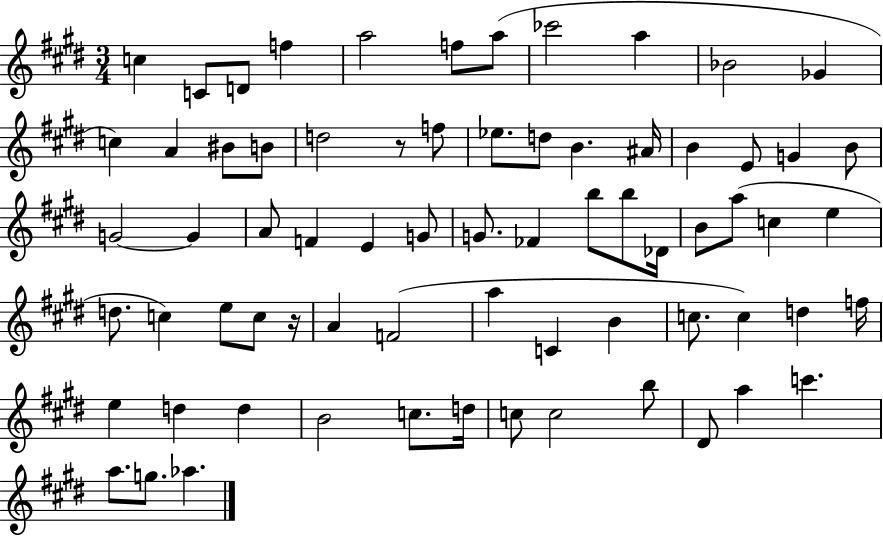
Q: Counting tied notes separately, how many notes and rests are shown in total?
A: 70